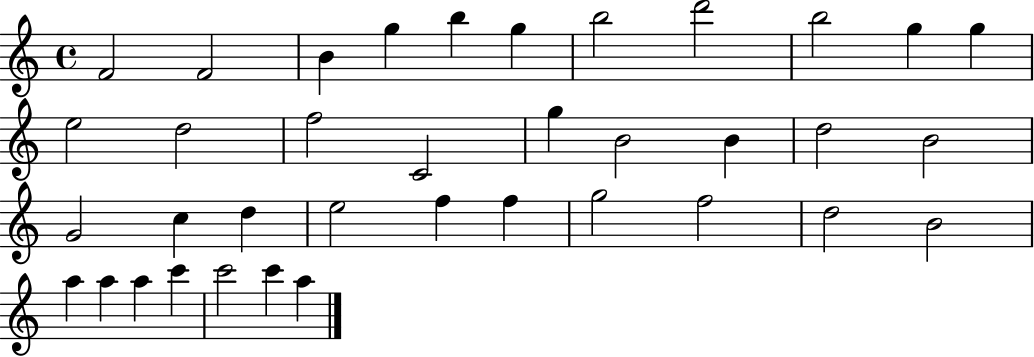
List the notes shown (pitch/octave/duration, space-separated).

F4/h F4/h B4/q G5/q B5/q G5/q B5/h D6/h B5/h G5/q G5/q E5/h D5/h F5/h C4/h G5/q B4/h B4/q D5/h B4/h G4/h C5/q D5/q E5/h F5/q F5/q G5/h F5/h D5/h B4/h A5/q A5/q A5/q C6/q C6/h C6/q A5/q